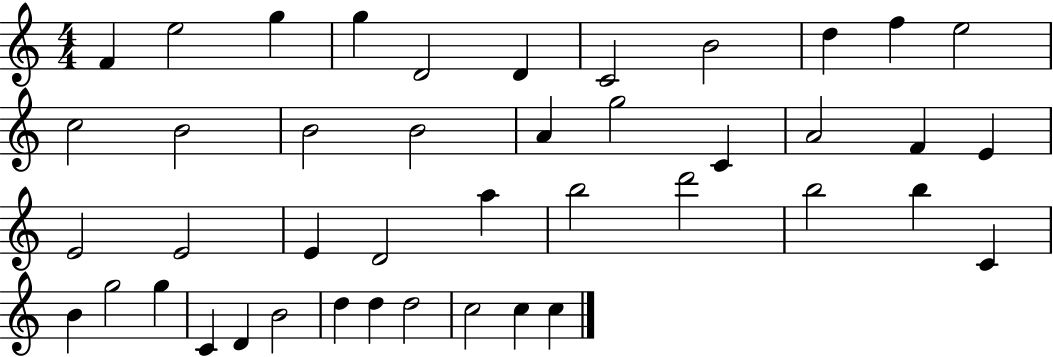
F4/q E5/h G5/q G5/q D4/h D4/q C4/h B4/h D5/q F5/q E5/h C5/h B4/h B4/h B4/h A4/q G5/h C4/q A4/h F4/q E4/q E4/h E4/h E4/q D4/h A5/q B5/h D6/h B5/h B5/q C4/q B4/q G5/h G5/q C4/q D4/q B4/h D5/q D5/q D5/h C5/h C5/q C5/q